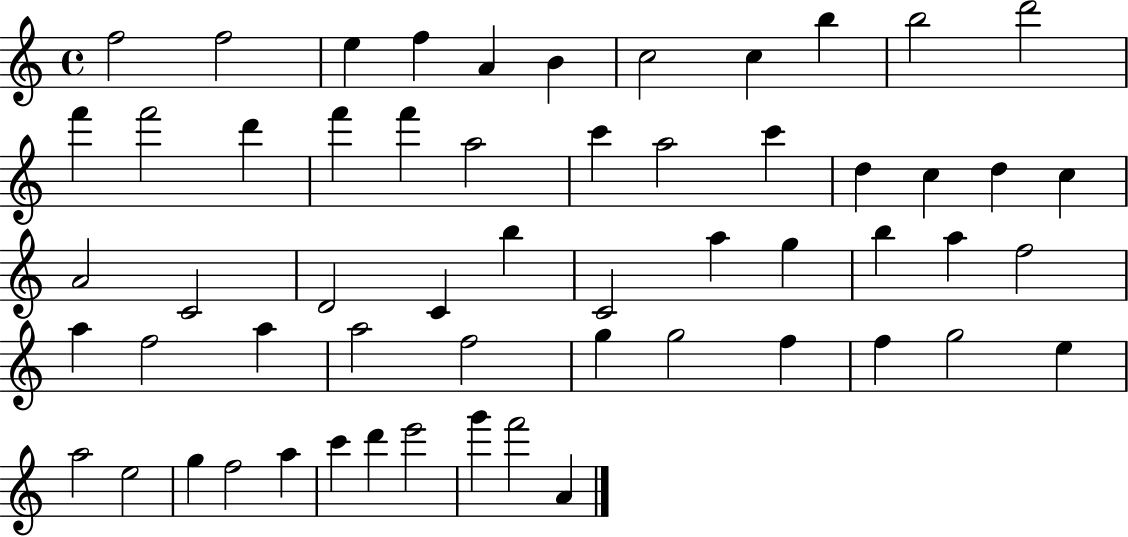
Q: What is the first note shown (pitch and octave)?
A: F5